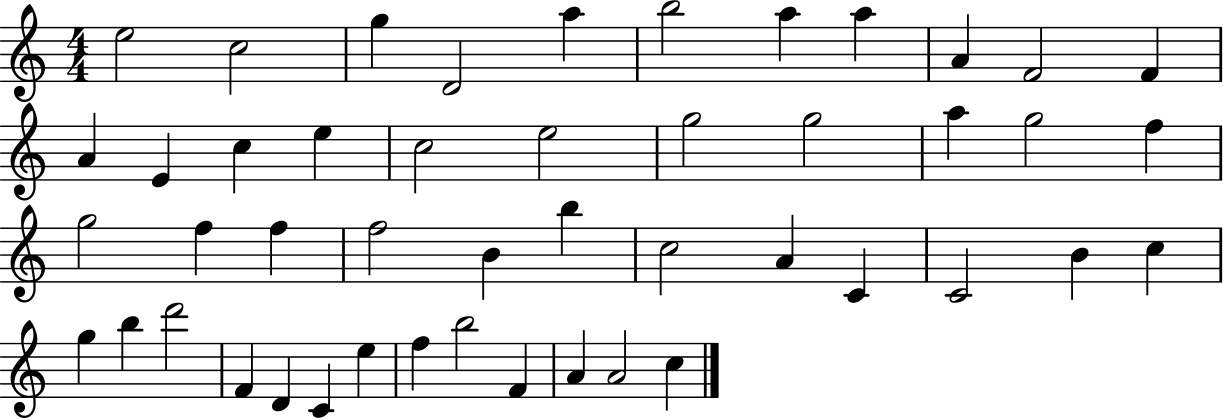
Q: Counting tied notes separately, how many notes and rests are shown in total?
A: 47